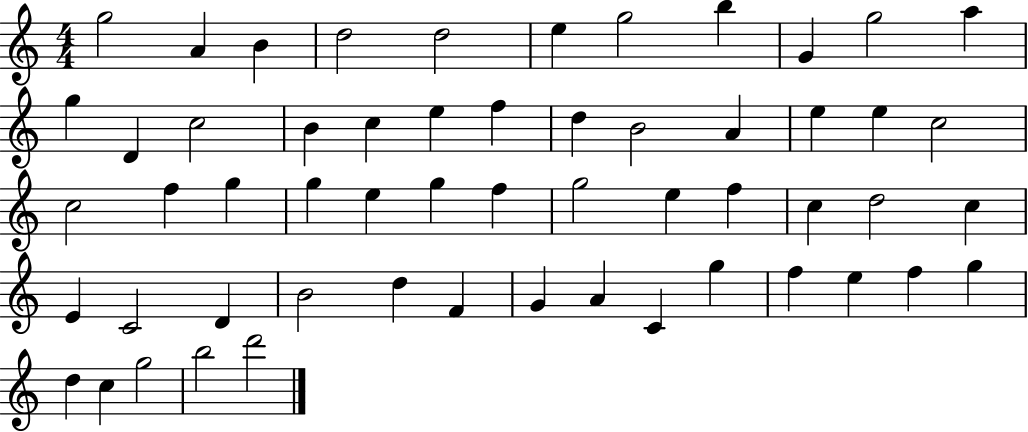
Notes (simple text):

G5/h A4/q B4/q D5/h D5/h E5/q G5/h B5/q G4/q G5/h A5/q G5/q D4/q C5/h B4/q C5/q E5/q F5/q D5/q B4/h A4/q E5/q E5/q C5/h C5/h F5/q G5/q G5/q E5/q G5/q F5/q G5/h E5/q F5/q C5/q D5/h C5/q E4/q C4/h D4/q B4/h D5/q F4/q G4/q A4/q C4/q G5/q F5/q E5/q F5/q G5/q D5/q C5/q G5/h B5/h D6/h